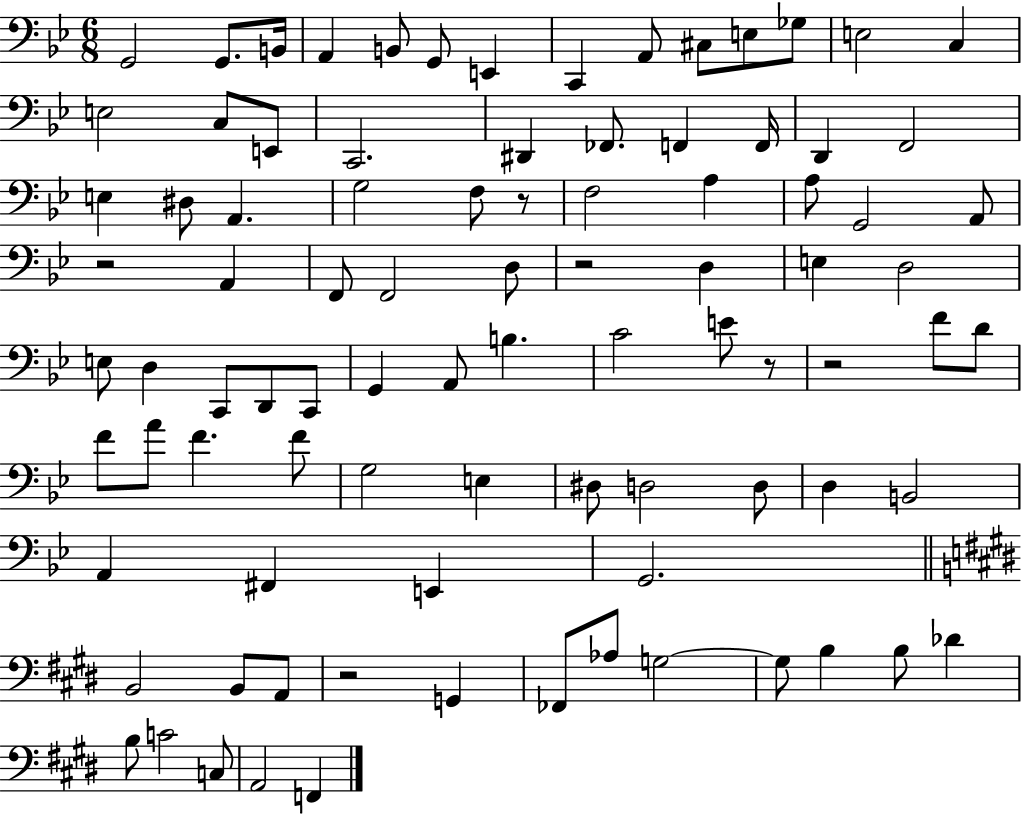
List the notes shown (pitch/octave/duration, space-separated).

G2/h G2/e. B2/s A2/q B2/e G2/e E2/q C2/q A2/e C#3/e E3/e Gb3/e E3/h C3/q E3/h C3/e E2/e C2/h. D#2/q Fb2/e. F2/q F2/s D2/q F2/h E3/q D#3/e A2/q. G3/h F3/e R/e F3/h A3/q A3/e G2/h A2/e R/h A2/q F2/e F2/h D3/e R/h D3/q E3/q D3/h E3/e D3/q C2/e D2/e C2/e G2/q A2/e B3/q. C4/h E4/e R/e R/h F4/e D4/e F4/e A4/e F4/q. F4/e G3/h E3/q D#3/e D3/h D3/e D3/q B2/h A2/q F#2/q E2/q G2/h. B2/h B2/e A2/e R/h G2/q Fb2/e Ab3/e G3/h G3/e B3/q B3/e Db4/q B3/e C4/h C3/e A2/h F2/q